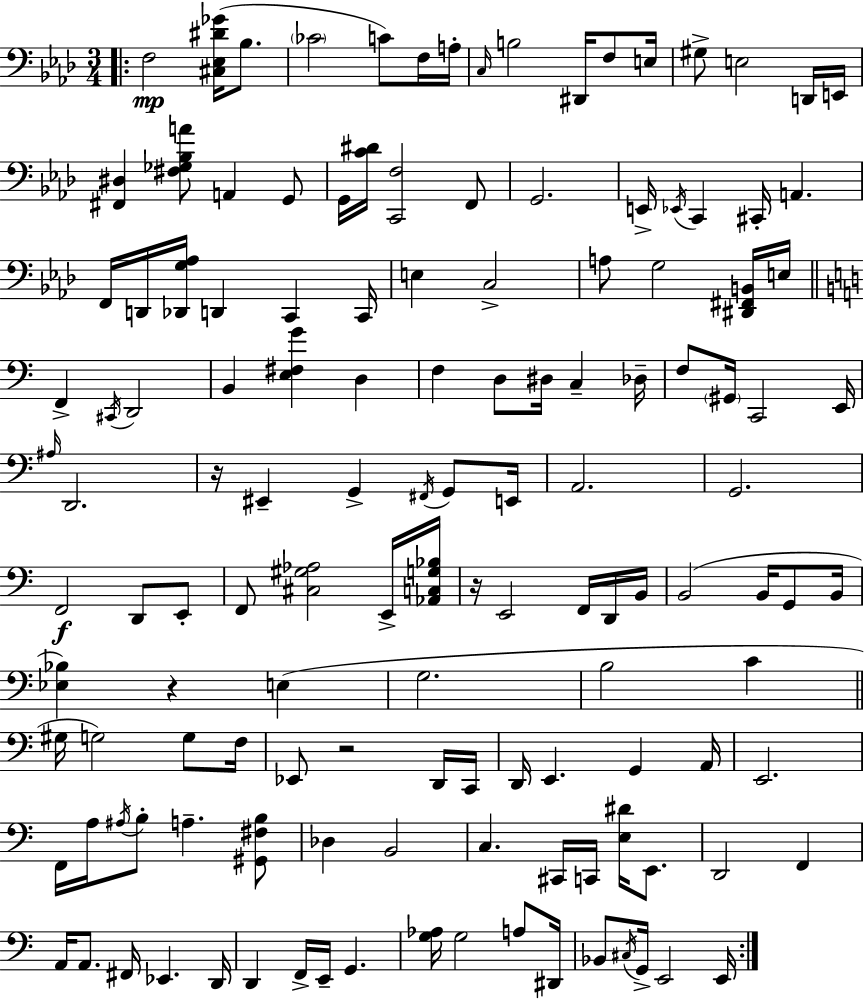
F3/h [C#3,Eb3,D#4,Gb4]/s Bb3/e. Cb4/h C4/e F3/s A3/s {C3/s} B3/h D#2/s F3/e E3/s G#3/e E3/h D2/s E2/s [F#2,D#3]/q [F#3,Gb3,Bb3,A4]/e A2/q G2/e G2/s [C4,D#4]/s [C2,F3]/h F2/e G2/h. E2/s {Eb2/s} C2/q C#2/s A2/q. F2/s D2/s [Db2,G3,Ab3]/s D2/q C2/q C2/s E3/q C3/h A3/e G3/h [D#2,F#2,B2]/s E3/s F2/q {C#2/s} D2/h B2/q [E3,F#3,G4]/q D3/q F3/q D3/e D#3/s C3/q Db3/s F3/e G#2/s C2/h E2/s {A#3/s} D2/h. R/s E#2/q G2/q {F#2/s} G2/e E2/s A2/h. G2/h. F2/h D2/e E2/e F2/e [C#3,G#3,Ab3]/h E2/s [Ab2,C3,G3,Bb3]/s R/s E2/h F2/s D2/s B2/s B2/h B2/s G2/e B2/s [Eb3,Bb3]/q R/q E3/q G3/h. B3/h C4/q G#3/s G3/h G3/e F3/s Eb2/e R/h D2/s C2/s D2/s E2/q. G2/q A2/s E2/h. F2/s A3/s {A#3/s} B3/e A3/q. [G#2,F#3,B3]/e Db3/q B2/h C3/q. C#2/s C2/s [E3,D#4]/s E2/e. D2/h F2/q A2/s A2/e. F#2/s Eb2/q. D2/s D2/q F2/s E2/s G2/q. [G3,Ab3]/s G3/h A3/e D#2/s Bb2/e {C#3/s} G2/s E2/h E2/s